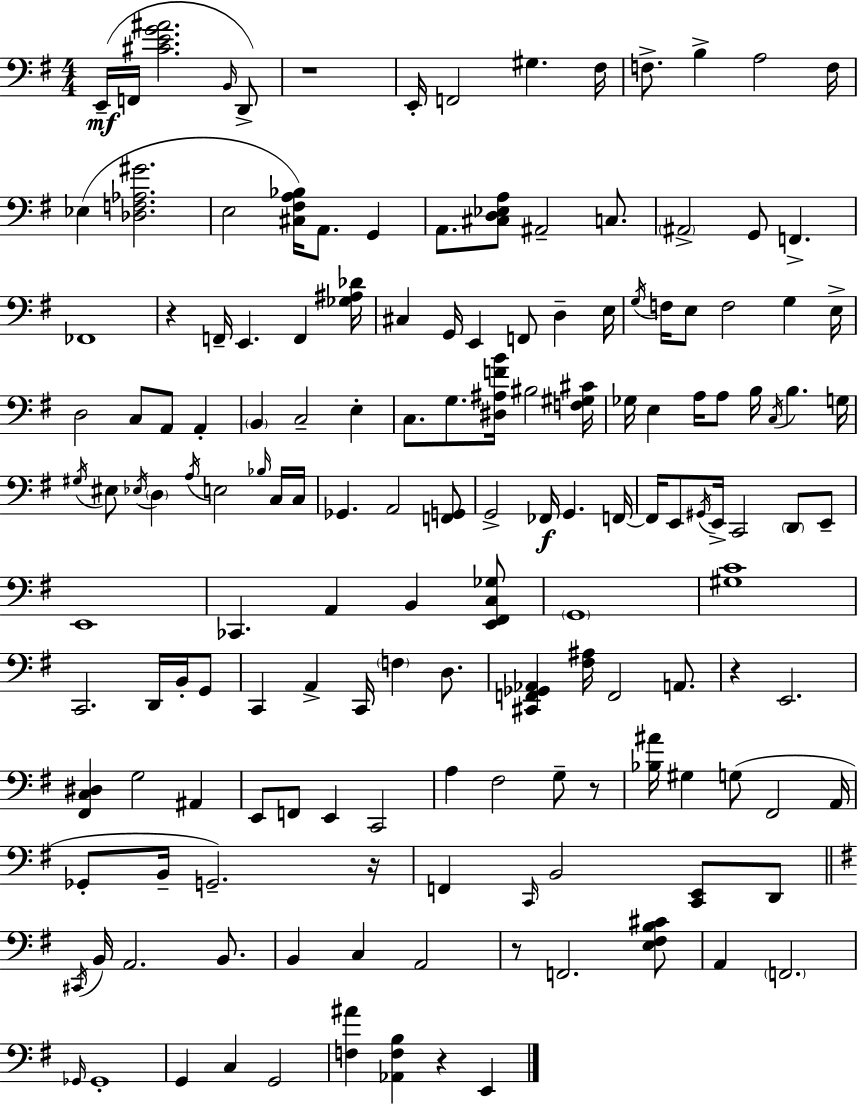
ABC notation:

X:1
T:
M:4/4
L:1/8
K:G clef=bass
(!mf!!tenuto!E,,/2 =F,,/2 [^CEG^A]6 {B,,/2} !accent!D,,) | z8 | .E,,/2 =F,,4 ^G,3 ^F,/2 | !accent!=F,3/2 !accent!B,2 A,4 =F,/2 |
(_E,2 [_D,=F,_A,^G]6 | E,4 [^C,F,A,_B,]/2) A,,3/2 G,,2 | A,,3/2 [^C,D,_E,A,] !tenuto!^A,,4 =C,3/2 | !accent!^A,,4 G,, !accent!=F,,3 |
_F,,8 | z2 !tenuto!=F,,/2 E,,3 =F,,2 [_G,^A,_D]/2 | ^C,2 G,,/2 E,,2 =F,, !tenuto!D,2 E,/2 | {/G,/2} =F,/2 E, =F,4 G,2 !accent!E,/2 |
D,4 C, A,, .A,,2 | B,,2 !tenuto!C,4 .E,2 | C,3/2 G,3/2 [^D,^A,=FB]/2 ^B,4 [=F,^G,^C]/2 | _G,/2 E,2 A,/2 A, B,/2 {/C,/2} B,3 =G,/2 |
{/^G,/2} ^E, {/_E,/2} D,2 {/A,/2} =E,4 {_B,/2} C,/2 C,/2 | _G,,3 A,,4 [=F,,=G,,] | !accent!G,,4 !f!_F,,/2 G,,3 =F,,/2- | =F,,/2 E,, {/^G,,/2} !accent!E,,/2 C,,4 D,, !tenuto!E,, |
E,,8 | _C,,3 A,,2 B,,2 [E,,F,,=C,_G,] | G,,8 | [^G,C]8 |
C,,6 D,,/2 .B,,/2 G,, | C,,2 !accent!A,,2 C,,/2 =F,2 D,3/2 | [^C,,=F,,_G,,_A,,]2 [^F,^A,]/2 =F,,4 =A,,3/2 | z2 E,,6 |
[F,,C,^D,]2 G,4 ^A,,2 | E,, =F,, E,,2 C,,4 | A,2 F,4 !tenuto!G, z | [_B,^A]/2 ^G,2 (=G, F,,4 =A,,/2 |
._G,, !tenuto!B,,/2 !tenuto!=G,,6) z/2 | =F,,2 {C,,/2} B,,4 [C,,E,,] D,, ||
K:G clef=bass
{/^C,,/2} B,,/2 A,,6 B,,3/2 | B,,2 C,2 A,,4 | z =F,,6 [E,^F,B,^C] | A,,2 =F,,6 |
{_G,,/2} ._G,,8 | G,,2 C,2 G,,4 | [=F,^A]2 [_A,,=F,B,]2 z2 E,,2 |]